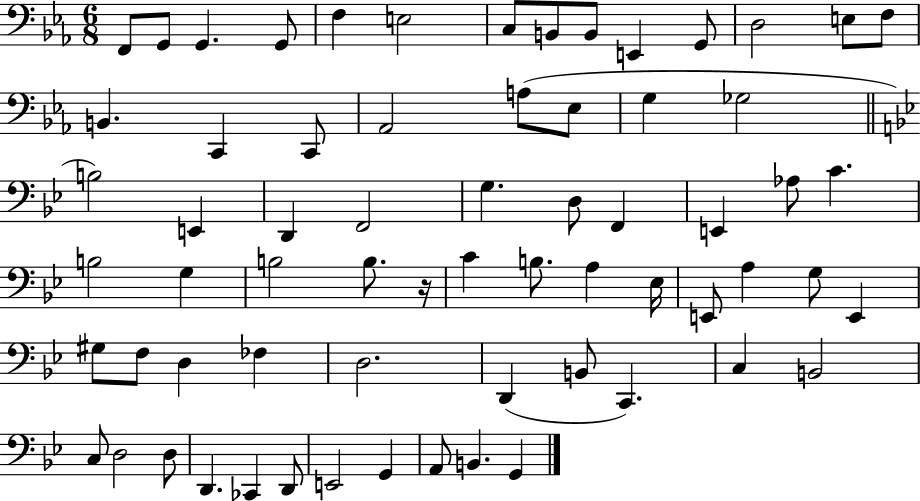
F2/e G2/e G2/q. G2/e F3/q E3/h C3/e B2/e B2/e E2/q G2/e D3/h E3/e F3/e B2/q. C2/q C2/e Ab2/h A3/e Eb3/e G3/q Gb3/h B3/h E2/q D2/q F2/h G3/q. D3/e F2/q E2/q Ab3/e C4/q. B3/h G3/q B3/h B3/e. R/s C4/q B3/e. A3/q Eb3/s E2/e A3/q G3/e E2/q G#3/e F3/e D3/q Fb3/q D3/h. D2/q B2/e C2/q. C3/q B2/h C3/e D3/h D3/e D2/q. Cb2/q D2/e E2/h G2/q A2/e B2/q. G2/q